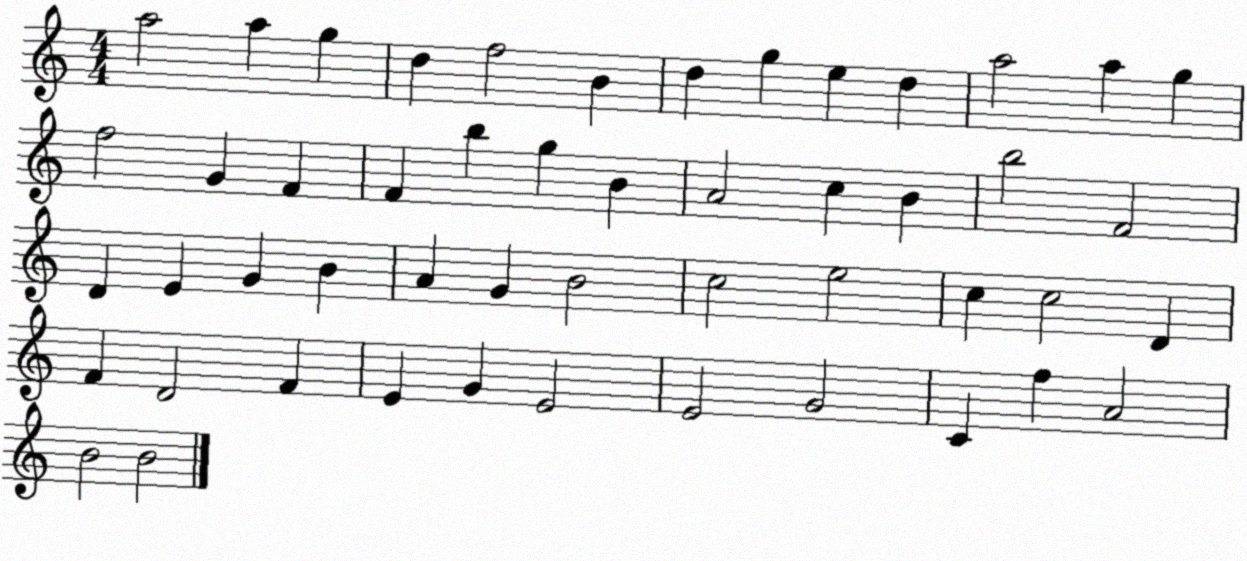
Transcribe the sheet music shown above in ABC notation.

X:1
T:
M:4/4
L:1/8
K:C
a4 a2 g2 | d2 f4 B2 | d2 g2 e2 d2 | a4 a2 g2 |
f4 G2 F2 | F2 b2 g2 B2 | A4 c2 B2 | b4 F4 |
D2 E2 G2 B2 | A2 G2 B4 | c4 e4 | c2 c4 D2 |
F2 D4 F2 | E2 G2 E4 | E4 G4 | C2 f2 A4 |
B4 B4 |]